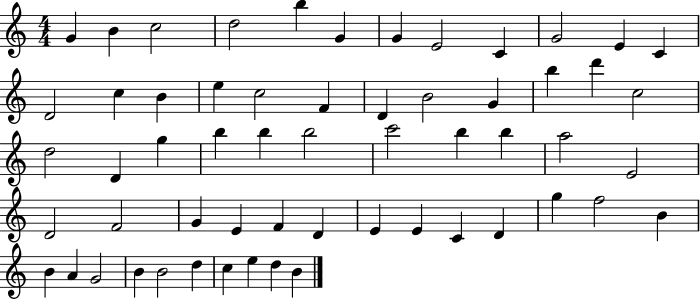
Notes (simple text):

G4/q B4/q C5/h D5/h B5/q G4/q G4/q E4/h C4/q G4/h E4/q C4/q D4/h C5/q B4/q E5/q C5/h F4/q D4/q B4/h G4/q B5/q D6/q C5/h D5/h D4/q G5/q B5/q B5/q B5/h C6/h B5/q B5/q A5/h E4/h D4/h F4/h G4/q E4/q F4/q D4/q E4/q E4/q C4/q D4/q G5/q F5/h B4/q B4/q A4/q G4/h B4/q B4/h D5/q C5/q E5/q D5/q B4/q